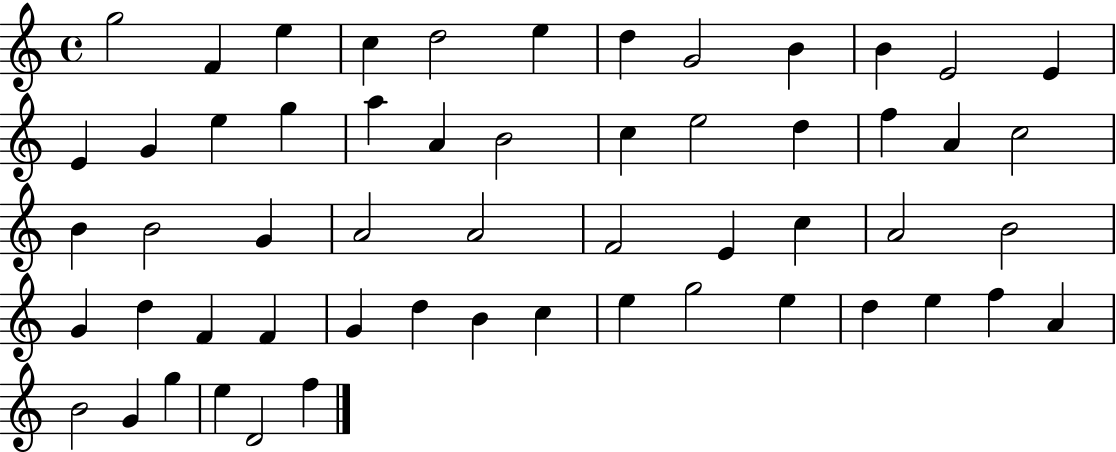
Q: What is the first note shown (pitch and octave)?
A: G5